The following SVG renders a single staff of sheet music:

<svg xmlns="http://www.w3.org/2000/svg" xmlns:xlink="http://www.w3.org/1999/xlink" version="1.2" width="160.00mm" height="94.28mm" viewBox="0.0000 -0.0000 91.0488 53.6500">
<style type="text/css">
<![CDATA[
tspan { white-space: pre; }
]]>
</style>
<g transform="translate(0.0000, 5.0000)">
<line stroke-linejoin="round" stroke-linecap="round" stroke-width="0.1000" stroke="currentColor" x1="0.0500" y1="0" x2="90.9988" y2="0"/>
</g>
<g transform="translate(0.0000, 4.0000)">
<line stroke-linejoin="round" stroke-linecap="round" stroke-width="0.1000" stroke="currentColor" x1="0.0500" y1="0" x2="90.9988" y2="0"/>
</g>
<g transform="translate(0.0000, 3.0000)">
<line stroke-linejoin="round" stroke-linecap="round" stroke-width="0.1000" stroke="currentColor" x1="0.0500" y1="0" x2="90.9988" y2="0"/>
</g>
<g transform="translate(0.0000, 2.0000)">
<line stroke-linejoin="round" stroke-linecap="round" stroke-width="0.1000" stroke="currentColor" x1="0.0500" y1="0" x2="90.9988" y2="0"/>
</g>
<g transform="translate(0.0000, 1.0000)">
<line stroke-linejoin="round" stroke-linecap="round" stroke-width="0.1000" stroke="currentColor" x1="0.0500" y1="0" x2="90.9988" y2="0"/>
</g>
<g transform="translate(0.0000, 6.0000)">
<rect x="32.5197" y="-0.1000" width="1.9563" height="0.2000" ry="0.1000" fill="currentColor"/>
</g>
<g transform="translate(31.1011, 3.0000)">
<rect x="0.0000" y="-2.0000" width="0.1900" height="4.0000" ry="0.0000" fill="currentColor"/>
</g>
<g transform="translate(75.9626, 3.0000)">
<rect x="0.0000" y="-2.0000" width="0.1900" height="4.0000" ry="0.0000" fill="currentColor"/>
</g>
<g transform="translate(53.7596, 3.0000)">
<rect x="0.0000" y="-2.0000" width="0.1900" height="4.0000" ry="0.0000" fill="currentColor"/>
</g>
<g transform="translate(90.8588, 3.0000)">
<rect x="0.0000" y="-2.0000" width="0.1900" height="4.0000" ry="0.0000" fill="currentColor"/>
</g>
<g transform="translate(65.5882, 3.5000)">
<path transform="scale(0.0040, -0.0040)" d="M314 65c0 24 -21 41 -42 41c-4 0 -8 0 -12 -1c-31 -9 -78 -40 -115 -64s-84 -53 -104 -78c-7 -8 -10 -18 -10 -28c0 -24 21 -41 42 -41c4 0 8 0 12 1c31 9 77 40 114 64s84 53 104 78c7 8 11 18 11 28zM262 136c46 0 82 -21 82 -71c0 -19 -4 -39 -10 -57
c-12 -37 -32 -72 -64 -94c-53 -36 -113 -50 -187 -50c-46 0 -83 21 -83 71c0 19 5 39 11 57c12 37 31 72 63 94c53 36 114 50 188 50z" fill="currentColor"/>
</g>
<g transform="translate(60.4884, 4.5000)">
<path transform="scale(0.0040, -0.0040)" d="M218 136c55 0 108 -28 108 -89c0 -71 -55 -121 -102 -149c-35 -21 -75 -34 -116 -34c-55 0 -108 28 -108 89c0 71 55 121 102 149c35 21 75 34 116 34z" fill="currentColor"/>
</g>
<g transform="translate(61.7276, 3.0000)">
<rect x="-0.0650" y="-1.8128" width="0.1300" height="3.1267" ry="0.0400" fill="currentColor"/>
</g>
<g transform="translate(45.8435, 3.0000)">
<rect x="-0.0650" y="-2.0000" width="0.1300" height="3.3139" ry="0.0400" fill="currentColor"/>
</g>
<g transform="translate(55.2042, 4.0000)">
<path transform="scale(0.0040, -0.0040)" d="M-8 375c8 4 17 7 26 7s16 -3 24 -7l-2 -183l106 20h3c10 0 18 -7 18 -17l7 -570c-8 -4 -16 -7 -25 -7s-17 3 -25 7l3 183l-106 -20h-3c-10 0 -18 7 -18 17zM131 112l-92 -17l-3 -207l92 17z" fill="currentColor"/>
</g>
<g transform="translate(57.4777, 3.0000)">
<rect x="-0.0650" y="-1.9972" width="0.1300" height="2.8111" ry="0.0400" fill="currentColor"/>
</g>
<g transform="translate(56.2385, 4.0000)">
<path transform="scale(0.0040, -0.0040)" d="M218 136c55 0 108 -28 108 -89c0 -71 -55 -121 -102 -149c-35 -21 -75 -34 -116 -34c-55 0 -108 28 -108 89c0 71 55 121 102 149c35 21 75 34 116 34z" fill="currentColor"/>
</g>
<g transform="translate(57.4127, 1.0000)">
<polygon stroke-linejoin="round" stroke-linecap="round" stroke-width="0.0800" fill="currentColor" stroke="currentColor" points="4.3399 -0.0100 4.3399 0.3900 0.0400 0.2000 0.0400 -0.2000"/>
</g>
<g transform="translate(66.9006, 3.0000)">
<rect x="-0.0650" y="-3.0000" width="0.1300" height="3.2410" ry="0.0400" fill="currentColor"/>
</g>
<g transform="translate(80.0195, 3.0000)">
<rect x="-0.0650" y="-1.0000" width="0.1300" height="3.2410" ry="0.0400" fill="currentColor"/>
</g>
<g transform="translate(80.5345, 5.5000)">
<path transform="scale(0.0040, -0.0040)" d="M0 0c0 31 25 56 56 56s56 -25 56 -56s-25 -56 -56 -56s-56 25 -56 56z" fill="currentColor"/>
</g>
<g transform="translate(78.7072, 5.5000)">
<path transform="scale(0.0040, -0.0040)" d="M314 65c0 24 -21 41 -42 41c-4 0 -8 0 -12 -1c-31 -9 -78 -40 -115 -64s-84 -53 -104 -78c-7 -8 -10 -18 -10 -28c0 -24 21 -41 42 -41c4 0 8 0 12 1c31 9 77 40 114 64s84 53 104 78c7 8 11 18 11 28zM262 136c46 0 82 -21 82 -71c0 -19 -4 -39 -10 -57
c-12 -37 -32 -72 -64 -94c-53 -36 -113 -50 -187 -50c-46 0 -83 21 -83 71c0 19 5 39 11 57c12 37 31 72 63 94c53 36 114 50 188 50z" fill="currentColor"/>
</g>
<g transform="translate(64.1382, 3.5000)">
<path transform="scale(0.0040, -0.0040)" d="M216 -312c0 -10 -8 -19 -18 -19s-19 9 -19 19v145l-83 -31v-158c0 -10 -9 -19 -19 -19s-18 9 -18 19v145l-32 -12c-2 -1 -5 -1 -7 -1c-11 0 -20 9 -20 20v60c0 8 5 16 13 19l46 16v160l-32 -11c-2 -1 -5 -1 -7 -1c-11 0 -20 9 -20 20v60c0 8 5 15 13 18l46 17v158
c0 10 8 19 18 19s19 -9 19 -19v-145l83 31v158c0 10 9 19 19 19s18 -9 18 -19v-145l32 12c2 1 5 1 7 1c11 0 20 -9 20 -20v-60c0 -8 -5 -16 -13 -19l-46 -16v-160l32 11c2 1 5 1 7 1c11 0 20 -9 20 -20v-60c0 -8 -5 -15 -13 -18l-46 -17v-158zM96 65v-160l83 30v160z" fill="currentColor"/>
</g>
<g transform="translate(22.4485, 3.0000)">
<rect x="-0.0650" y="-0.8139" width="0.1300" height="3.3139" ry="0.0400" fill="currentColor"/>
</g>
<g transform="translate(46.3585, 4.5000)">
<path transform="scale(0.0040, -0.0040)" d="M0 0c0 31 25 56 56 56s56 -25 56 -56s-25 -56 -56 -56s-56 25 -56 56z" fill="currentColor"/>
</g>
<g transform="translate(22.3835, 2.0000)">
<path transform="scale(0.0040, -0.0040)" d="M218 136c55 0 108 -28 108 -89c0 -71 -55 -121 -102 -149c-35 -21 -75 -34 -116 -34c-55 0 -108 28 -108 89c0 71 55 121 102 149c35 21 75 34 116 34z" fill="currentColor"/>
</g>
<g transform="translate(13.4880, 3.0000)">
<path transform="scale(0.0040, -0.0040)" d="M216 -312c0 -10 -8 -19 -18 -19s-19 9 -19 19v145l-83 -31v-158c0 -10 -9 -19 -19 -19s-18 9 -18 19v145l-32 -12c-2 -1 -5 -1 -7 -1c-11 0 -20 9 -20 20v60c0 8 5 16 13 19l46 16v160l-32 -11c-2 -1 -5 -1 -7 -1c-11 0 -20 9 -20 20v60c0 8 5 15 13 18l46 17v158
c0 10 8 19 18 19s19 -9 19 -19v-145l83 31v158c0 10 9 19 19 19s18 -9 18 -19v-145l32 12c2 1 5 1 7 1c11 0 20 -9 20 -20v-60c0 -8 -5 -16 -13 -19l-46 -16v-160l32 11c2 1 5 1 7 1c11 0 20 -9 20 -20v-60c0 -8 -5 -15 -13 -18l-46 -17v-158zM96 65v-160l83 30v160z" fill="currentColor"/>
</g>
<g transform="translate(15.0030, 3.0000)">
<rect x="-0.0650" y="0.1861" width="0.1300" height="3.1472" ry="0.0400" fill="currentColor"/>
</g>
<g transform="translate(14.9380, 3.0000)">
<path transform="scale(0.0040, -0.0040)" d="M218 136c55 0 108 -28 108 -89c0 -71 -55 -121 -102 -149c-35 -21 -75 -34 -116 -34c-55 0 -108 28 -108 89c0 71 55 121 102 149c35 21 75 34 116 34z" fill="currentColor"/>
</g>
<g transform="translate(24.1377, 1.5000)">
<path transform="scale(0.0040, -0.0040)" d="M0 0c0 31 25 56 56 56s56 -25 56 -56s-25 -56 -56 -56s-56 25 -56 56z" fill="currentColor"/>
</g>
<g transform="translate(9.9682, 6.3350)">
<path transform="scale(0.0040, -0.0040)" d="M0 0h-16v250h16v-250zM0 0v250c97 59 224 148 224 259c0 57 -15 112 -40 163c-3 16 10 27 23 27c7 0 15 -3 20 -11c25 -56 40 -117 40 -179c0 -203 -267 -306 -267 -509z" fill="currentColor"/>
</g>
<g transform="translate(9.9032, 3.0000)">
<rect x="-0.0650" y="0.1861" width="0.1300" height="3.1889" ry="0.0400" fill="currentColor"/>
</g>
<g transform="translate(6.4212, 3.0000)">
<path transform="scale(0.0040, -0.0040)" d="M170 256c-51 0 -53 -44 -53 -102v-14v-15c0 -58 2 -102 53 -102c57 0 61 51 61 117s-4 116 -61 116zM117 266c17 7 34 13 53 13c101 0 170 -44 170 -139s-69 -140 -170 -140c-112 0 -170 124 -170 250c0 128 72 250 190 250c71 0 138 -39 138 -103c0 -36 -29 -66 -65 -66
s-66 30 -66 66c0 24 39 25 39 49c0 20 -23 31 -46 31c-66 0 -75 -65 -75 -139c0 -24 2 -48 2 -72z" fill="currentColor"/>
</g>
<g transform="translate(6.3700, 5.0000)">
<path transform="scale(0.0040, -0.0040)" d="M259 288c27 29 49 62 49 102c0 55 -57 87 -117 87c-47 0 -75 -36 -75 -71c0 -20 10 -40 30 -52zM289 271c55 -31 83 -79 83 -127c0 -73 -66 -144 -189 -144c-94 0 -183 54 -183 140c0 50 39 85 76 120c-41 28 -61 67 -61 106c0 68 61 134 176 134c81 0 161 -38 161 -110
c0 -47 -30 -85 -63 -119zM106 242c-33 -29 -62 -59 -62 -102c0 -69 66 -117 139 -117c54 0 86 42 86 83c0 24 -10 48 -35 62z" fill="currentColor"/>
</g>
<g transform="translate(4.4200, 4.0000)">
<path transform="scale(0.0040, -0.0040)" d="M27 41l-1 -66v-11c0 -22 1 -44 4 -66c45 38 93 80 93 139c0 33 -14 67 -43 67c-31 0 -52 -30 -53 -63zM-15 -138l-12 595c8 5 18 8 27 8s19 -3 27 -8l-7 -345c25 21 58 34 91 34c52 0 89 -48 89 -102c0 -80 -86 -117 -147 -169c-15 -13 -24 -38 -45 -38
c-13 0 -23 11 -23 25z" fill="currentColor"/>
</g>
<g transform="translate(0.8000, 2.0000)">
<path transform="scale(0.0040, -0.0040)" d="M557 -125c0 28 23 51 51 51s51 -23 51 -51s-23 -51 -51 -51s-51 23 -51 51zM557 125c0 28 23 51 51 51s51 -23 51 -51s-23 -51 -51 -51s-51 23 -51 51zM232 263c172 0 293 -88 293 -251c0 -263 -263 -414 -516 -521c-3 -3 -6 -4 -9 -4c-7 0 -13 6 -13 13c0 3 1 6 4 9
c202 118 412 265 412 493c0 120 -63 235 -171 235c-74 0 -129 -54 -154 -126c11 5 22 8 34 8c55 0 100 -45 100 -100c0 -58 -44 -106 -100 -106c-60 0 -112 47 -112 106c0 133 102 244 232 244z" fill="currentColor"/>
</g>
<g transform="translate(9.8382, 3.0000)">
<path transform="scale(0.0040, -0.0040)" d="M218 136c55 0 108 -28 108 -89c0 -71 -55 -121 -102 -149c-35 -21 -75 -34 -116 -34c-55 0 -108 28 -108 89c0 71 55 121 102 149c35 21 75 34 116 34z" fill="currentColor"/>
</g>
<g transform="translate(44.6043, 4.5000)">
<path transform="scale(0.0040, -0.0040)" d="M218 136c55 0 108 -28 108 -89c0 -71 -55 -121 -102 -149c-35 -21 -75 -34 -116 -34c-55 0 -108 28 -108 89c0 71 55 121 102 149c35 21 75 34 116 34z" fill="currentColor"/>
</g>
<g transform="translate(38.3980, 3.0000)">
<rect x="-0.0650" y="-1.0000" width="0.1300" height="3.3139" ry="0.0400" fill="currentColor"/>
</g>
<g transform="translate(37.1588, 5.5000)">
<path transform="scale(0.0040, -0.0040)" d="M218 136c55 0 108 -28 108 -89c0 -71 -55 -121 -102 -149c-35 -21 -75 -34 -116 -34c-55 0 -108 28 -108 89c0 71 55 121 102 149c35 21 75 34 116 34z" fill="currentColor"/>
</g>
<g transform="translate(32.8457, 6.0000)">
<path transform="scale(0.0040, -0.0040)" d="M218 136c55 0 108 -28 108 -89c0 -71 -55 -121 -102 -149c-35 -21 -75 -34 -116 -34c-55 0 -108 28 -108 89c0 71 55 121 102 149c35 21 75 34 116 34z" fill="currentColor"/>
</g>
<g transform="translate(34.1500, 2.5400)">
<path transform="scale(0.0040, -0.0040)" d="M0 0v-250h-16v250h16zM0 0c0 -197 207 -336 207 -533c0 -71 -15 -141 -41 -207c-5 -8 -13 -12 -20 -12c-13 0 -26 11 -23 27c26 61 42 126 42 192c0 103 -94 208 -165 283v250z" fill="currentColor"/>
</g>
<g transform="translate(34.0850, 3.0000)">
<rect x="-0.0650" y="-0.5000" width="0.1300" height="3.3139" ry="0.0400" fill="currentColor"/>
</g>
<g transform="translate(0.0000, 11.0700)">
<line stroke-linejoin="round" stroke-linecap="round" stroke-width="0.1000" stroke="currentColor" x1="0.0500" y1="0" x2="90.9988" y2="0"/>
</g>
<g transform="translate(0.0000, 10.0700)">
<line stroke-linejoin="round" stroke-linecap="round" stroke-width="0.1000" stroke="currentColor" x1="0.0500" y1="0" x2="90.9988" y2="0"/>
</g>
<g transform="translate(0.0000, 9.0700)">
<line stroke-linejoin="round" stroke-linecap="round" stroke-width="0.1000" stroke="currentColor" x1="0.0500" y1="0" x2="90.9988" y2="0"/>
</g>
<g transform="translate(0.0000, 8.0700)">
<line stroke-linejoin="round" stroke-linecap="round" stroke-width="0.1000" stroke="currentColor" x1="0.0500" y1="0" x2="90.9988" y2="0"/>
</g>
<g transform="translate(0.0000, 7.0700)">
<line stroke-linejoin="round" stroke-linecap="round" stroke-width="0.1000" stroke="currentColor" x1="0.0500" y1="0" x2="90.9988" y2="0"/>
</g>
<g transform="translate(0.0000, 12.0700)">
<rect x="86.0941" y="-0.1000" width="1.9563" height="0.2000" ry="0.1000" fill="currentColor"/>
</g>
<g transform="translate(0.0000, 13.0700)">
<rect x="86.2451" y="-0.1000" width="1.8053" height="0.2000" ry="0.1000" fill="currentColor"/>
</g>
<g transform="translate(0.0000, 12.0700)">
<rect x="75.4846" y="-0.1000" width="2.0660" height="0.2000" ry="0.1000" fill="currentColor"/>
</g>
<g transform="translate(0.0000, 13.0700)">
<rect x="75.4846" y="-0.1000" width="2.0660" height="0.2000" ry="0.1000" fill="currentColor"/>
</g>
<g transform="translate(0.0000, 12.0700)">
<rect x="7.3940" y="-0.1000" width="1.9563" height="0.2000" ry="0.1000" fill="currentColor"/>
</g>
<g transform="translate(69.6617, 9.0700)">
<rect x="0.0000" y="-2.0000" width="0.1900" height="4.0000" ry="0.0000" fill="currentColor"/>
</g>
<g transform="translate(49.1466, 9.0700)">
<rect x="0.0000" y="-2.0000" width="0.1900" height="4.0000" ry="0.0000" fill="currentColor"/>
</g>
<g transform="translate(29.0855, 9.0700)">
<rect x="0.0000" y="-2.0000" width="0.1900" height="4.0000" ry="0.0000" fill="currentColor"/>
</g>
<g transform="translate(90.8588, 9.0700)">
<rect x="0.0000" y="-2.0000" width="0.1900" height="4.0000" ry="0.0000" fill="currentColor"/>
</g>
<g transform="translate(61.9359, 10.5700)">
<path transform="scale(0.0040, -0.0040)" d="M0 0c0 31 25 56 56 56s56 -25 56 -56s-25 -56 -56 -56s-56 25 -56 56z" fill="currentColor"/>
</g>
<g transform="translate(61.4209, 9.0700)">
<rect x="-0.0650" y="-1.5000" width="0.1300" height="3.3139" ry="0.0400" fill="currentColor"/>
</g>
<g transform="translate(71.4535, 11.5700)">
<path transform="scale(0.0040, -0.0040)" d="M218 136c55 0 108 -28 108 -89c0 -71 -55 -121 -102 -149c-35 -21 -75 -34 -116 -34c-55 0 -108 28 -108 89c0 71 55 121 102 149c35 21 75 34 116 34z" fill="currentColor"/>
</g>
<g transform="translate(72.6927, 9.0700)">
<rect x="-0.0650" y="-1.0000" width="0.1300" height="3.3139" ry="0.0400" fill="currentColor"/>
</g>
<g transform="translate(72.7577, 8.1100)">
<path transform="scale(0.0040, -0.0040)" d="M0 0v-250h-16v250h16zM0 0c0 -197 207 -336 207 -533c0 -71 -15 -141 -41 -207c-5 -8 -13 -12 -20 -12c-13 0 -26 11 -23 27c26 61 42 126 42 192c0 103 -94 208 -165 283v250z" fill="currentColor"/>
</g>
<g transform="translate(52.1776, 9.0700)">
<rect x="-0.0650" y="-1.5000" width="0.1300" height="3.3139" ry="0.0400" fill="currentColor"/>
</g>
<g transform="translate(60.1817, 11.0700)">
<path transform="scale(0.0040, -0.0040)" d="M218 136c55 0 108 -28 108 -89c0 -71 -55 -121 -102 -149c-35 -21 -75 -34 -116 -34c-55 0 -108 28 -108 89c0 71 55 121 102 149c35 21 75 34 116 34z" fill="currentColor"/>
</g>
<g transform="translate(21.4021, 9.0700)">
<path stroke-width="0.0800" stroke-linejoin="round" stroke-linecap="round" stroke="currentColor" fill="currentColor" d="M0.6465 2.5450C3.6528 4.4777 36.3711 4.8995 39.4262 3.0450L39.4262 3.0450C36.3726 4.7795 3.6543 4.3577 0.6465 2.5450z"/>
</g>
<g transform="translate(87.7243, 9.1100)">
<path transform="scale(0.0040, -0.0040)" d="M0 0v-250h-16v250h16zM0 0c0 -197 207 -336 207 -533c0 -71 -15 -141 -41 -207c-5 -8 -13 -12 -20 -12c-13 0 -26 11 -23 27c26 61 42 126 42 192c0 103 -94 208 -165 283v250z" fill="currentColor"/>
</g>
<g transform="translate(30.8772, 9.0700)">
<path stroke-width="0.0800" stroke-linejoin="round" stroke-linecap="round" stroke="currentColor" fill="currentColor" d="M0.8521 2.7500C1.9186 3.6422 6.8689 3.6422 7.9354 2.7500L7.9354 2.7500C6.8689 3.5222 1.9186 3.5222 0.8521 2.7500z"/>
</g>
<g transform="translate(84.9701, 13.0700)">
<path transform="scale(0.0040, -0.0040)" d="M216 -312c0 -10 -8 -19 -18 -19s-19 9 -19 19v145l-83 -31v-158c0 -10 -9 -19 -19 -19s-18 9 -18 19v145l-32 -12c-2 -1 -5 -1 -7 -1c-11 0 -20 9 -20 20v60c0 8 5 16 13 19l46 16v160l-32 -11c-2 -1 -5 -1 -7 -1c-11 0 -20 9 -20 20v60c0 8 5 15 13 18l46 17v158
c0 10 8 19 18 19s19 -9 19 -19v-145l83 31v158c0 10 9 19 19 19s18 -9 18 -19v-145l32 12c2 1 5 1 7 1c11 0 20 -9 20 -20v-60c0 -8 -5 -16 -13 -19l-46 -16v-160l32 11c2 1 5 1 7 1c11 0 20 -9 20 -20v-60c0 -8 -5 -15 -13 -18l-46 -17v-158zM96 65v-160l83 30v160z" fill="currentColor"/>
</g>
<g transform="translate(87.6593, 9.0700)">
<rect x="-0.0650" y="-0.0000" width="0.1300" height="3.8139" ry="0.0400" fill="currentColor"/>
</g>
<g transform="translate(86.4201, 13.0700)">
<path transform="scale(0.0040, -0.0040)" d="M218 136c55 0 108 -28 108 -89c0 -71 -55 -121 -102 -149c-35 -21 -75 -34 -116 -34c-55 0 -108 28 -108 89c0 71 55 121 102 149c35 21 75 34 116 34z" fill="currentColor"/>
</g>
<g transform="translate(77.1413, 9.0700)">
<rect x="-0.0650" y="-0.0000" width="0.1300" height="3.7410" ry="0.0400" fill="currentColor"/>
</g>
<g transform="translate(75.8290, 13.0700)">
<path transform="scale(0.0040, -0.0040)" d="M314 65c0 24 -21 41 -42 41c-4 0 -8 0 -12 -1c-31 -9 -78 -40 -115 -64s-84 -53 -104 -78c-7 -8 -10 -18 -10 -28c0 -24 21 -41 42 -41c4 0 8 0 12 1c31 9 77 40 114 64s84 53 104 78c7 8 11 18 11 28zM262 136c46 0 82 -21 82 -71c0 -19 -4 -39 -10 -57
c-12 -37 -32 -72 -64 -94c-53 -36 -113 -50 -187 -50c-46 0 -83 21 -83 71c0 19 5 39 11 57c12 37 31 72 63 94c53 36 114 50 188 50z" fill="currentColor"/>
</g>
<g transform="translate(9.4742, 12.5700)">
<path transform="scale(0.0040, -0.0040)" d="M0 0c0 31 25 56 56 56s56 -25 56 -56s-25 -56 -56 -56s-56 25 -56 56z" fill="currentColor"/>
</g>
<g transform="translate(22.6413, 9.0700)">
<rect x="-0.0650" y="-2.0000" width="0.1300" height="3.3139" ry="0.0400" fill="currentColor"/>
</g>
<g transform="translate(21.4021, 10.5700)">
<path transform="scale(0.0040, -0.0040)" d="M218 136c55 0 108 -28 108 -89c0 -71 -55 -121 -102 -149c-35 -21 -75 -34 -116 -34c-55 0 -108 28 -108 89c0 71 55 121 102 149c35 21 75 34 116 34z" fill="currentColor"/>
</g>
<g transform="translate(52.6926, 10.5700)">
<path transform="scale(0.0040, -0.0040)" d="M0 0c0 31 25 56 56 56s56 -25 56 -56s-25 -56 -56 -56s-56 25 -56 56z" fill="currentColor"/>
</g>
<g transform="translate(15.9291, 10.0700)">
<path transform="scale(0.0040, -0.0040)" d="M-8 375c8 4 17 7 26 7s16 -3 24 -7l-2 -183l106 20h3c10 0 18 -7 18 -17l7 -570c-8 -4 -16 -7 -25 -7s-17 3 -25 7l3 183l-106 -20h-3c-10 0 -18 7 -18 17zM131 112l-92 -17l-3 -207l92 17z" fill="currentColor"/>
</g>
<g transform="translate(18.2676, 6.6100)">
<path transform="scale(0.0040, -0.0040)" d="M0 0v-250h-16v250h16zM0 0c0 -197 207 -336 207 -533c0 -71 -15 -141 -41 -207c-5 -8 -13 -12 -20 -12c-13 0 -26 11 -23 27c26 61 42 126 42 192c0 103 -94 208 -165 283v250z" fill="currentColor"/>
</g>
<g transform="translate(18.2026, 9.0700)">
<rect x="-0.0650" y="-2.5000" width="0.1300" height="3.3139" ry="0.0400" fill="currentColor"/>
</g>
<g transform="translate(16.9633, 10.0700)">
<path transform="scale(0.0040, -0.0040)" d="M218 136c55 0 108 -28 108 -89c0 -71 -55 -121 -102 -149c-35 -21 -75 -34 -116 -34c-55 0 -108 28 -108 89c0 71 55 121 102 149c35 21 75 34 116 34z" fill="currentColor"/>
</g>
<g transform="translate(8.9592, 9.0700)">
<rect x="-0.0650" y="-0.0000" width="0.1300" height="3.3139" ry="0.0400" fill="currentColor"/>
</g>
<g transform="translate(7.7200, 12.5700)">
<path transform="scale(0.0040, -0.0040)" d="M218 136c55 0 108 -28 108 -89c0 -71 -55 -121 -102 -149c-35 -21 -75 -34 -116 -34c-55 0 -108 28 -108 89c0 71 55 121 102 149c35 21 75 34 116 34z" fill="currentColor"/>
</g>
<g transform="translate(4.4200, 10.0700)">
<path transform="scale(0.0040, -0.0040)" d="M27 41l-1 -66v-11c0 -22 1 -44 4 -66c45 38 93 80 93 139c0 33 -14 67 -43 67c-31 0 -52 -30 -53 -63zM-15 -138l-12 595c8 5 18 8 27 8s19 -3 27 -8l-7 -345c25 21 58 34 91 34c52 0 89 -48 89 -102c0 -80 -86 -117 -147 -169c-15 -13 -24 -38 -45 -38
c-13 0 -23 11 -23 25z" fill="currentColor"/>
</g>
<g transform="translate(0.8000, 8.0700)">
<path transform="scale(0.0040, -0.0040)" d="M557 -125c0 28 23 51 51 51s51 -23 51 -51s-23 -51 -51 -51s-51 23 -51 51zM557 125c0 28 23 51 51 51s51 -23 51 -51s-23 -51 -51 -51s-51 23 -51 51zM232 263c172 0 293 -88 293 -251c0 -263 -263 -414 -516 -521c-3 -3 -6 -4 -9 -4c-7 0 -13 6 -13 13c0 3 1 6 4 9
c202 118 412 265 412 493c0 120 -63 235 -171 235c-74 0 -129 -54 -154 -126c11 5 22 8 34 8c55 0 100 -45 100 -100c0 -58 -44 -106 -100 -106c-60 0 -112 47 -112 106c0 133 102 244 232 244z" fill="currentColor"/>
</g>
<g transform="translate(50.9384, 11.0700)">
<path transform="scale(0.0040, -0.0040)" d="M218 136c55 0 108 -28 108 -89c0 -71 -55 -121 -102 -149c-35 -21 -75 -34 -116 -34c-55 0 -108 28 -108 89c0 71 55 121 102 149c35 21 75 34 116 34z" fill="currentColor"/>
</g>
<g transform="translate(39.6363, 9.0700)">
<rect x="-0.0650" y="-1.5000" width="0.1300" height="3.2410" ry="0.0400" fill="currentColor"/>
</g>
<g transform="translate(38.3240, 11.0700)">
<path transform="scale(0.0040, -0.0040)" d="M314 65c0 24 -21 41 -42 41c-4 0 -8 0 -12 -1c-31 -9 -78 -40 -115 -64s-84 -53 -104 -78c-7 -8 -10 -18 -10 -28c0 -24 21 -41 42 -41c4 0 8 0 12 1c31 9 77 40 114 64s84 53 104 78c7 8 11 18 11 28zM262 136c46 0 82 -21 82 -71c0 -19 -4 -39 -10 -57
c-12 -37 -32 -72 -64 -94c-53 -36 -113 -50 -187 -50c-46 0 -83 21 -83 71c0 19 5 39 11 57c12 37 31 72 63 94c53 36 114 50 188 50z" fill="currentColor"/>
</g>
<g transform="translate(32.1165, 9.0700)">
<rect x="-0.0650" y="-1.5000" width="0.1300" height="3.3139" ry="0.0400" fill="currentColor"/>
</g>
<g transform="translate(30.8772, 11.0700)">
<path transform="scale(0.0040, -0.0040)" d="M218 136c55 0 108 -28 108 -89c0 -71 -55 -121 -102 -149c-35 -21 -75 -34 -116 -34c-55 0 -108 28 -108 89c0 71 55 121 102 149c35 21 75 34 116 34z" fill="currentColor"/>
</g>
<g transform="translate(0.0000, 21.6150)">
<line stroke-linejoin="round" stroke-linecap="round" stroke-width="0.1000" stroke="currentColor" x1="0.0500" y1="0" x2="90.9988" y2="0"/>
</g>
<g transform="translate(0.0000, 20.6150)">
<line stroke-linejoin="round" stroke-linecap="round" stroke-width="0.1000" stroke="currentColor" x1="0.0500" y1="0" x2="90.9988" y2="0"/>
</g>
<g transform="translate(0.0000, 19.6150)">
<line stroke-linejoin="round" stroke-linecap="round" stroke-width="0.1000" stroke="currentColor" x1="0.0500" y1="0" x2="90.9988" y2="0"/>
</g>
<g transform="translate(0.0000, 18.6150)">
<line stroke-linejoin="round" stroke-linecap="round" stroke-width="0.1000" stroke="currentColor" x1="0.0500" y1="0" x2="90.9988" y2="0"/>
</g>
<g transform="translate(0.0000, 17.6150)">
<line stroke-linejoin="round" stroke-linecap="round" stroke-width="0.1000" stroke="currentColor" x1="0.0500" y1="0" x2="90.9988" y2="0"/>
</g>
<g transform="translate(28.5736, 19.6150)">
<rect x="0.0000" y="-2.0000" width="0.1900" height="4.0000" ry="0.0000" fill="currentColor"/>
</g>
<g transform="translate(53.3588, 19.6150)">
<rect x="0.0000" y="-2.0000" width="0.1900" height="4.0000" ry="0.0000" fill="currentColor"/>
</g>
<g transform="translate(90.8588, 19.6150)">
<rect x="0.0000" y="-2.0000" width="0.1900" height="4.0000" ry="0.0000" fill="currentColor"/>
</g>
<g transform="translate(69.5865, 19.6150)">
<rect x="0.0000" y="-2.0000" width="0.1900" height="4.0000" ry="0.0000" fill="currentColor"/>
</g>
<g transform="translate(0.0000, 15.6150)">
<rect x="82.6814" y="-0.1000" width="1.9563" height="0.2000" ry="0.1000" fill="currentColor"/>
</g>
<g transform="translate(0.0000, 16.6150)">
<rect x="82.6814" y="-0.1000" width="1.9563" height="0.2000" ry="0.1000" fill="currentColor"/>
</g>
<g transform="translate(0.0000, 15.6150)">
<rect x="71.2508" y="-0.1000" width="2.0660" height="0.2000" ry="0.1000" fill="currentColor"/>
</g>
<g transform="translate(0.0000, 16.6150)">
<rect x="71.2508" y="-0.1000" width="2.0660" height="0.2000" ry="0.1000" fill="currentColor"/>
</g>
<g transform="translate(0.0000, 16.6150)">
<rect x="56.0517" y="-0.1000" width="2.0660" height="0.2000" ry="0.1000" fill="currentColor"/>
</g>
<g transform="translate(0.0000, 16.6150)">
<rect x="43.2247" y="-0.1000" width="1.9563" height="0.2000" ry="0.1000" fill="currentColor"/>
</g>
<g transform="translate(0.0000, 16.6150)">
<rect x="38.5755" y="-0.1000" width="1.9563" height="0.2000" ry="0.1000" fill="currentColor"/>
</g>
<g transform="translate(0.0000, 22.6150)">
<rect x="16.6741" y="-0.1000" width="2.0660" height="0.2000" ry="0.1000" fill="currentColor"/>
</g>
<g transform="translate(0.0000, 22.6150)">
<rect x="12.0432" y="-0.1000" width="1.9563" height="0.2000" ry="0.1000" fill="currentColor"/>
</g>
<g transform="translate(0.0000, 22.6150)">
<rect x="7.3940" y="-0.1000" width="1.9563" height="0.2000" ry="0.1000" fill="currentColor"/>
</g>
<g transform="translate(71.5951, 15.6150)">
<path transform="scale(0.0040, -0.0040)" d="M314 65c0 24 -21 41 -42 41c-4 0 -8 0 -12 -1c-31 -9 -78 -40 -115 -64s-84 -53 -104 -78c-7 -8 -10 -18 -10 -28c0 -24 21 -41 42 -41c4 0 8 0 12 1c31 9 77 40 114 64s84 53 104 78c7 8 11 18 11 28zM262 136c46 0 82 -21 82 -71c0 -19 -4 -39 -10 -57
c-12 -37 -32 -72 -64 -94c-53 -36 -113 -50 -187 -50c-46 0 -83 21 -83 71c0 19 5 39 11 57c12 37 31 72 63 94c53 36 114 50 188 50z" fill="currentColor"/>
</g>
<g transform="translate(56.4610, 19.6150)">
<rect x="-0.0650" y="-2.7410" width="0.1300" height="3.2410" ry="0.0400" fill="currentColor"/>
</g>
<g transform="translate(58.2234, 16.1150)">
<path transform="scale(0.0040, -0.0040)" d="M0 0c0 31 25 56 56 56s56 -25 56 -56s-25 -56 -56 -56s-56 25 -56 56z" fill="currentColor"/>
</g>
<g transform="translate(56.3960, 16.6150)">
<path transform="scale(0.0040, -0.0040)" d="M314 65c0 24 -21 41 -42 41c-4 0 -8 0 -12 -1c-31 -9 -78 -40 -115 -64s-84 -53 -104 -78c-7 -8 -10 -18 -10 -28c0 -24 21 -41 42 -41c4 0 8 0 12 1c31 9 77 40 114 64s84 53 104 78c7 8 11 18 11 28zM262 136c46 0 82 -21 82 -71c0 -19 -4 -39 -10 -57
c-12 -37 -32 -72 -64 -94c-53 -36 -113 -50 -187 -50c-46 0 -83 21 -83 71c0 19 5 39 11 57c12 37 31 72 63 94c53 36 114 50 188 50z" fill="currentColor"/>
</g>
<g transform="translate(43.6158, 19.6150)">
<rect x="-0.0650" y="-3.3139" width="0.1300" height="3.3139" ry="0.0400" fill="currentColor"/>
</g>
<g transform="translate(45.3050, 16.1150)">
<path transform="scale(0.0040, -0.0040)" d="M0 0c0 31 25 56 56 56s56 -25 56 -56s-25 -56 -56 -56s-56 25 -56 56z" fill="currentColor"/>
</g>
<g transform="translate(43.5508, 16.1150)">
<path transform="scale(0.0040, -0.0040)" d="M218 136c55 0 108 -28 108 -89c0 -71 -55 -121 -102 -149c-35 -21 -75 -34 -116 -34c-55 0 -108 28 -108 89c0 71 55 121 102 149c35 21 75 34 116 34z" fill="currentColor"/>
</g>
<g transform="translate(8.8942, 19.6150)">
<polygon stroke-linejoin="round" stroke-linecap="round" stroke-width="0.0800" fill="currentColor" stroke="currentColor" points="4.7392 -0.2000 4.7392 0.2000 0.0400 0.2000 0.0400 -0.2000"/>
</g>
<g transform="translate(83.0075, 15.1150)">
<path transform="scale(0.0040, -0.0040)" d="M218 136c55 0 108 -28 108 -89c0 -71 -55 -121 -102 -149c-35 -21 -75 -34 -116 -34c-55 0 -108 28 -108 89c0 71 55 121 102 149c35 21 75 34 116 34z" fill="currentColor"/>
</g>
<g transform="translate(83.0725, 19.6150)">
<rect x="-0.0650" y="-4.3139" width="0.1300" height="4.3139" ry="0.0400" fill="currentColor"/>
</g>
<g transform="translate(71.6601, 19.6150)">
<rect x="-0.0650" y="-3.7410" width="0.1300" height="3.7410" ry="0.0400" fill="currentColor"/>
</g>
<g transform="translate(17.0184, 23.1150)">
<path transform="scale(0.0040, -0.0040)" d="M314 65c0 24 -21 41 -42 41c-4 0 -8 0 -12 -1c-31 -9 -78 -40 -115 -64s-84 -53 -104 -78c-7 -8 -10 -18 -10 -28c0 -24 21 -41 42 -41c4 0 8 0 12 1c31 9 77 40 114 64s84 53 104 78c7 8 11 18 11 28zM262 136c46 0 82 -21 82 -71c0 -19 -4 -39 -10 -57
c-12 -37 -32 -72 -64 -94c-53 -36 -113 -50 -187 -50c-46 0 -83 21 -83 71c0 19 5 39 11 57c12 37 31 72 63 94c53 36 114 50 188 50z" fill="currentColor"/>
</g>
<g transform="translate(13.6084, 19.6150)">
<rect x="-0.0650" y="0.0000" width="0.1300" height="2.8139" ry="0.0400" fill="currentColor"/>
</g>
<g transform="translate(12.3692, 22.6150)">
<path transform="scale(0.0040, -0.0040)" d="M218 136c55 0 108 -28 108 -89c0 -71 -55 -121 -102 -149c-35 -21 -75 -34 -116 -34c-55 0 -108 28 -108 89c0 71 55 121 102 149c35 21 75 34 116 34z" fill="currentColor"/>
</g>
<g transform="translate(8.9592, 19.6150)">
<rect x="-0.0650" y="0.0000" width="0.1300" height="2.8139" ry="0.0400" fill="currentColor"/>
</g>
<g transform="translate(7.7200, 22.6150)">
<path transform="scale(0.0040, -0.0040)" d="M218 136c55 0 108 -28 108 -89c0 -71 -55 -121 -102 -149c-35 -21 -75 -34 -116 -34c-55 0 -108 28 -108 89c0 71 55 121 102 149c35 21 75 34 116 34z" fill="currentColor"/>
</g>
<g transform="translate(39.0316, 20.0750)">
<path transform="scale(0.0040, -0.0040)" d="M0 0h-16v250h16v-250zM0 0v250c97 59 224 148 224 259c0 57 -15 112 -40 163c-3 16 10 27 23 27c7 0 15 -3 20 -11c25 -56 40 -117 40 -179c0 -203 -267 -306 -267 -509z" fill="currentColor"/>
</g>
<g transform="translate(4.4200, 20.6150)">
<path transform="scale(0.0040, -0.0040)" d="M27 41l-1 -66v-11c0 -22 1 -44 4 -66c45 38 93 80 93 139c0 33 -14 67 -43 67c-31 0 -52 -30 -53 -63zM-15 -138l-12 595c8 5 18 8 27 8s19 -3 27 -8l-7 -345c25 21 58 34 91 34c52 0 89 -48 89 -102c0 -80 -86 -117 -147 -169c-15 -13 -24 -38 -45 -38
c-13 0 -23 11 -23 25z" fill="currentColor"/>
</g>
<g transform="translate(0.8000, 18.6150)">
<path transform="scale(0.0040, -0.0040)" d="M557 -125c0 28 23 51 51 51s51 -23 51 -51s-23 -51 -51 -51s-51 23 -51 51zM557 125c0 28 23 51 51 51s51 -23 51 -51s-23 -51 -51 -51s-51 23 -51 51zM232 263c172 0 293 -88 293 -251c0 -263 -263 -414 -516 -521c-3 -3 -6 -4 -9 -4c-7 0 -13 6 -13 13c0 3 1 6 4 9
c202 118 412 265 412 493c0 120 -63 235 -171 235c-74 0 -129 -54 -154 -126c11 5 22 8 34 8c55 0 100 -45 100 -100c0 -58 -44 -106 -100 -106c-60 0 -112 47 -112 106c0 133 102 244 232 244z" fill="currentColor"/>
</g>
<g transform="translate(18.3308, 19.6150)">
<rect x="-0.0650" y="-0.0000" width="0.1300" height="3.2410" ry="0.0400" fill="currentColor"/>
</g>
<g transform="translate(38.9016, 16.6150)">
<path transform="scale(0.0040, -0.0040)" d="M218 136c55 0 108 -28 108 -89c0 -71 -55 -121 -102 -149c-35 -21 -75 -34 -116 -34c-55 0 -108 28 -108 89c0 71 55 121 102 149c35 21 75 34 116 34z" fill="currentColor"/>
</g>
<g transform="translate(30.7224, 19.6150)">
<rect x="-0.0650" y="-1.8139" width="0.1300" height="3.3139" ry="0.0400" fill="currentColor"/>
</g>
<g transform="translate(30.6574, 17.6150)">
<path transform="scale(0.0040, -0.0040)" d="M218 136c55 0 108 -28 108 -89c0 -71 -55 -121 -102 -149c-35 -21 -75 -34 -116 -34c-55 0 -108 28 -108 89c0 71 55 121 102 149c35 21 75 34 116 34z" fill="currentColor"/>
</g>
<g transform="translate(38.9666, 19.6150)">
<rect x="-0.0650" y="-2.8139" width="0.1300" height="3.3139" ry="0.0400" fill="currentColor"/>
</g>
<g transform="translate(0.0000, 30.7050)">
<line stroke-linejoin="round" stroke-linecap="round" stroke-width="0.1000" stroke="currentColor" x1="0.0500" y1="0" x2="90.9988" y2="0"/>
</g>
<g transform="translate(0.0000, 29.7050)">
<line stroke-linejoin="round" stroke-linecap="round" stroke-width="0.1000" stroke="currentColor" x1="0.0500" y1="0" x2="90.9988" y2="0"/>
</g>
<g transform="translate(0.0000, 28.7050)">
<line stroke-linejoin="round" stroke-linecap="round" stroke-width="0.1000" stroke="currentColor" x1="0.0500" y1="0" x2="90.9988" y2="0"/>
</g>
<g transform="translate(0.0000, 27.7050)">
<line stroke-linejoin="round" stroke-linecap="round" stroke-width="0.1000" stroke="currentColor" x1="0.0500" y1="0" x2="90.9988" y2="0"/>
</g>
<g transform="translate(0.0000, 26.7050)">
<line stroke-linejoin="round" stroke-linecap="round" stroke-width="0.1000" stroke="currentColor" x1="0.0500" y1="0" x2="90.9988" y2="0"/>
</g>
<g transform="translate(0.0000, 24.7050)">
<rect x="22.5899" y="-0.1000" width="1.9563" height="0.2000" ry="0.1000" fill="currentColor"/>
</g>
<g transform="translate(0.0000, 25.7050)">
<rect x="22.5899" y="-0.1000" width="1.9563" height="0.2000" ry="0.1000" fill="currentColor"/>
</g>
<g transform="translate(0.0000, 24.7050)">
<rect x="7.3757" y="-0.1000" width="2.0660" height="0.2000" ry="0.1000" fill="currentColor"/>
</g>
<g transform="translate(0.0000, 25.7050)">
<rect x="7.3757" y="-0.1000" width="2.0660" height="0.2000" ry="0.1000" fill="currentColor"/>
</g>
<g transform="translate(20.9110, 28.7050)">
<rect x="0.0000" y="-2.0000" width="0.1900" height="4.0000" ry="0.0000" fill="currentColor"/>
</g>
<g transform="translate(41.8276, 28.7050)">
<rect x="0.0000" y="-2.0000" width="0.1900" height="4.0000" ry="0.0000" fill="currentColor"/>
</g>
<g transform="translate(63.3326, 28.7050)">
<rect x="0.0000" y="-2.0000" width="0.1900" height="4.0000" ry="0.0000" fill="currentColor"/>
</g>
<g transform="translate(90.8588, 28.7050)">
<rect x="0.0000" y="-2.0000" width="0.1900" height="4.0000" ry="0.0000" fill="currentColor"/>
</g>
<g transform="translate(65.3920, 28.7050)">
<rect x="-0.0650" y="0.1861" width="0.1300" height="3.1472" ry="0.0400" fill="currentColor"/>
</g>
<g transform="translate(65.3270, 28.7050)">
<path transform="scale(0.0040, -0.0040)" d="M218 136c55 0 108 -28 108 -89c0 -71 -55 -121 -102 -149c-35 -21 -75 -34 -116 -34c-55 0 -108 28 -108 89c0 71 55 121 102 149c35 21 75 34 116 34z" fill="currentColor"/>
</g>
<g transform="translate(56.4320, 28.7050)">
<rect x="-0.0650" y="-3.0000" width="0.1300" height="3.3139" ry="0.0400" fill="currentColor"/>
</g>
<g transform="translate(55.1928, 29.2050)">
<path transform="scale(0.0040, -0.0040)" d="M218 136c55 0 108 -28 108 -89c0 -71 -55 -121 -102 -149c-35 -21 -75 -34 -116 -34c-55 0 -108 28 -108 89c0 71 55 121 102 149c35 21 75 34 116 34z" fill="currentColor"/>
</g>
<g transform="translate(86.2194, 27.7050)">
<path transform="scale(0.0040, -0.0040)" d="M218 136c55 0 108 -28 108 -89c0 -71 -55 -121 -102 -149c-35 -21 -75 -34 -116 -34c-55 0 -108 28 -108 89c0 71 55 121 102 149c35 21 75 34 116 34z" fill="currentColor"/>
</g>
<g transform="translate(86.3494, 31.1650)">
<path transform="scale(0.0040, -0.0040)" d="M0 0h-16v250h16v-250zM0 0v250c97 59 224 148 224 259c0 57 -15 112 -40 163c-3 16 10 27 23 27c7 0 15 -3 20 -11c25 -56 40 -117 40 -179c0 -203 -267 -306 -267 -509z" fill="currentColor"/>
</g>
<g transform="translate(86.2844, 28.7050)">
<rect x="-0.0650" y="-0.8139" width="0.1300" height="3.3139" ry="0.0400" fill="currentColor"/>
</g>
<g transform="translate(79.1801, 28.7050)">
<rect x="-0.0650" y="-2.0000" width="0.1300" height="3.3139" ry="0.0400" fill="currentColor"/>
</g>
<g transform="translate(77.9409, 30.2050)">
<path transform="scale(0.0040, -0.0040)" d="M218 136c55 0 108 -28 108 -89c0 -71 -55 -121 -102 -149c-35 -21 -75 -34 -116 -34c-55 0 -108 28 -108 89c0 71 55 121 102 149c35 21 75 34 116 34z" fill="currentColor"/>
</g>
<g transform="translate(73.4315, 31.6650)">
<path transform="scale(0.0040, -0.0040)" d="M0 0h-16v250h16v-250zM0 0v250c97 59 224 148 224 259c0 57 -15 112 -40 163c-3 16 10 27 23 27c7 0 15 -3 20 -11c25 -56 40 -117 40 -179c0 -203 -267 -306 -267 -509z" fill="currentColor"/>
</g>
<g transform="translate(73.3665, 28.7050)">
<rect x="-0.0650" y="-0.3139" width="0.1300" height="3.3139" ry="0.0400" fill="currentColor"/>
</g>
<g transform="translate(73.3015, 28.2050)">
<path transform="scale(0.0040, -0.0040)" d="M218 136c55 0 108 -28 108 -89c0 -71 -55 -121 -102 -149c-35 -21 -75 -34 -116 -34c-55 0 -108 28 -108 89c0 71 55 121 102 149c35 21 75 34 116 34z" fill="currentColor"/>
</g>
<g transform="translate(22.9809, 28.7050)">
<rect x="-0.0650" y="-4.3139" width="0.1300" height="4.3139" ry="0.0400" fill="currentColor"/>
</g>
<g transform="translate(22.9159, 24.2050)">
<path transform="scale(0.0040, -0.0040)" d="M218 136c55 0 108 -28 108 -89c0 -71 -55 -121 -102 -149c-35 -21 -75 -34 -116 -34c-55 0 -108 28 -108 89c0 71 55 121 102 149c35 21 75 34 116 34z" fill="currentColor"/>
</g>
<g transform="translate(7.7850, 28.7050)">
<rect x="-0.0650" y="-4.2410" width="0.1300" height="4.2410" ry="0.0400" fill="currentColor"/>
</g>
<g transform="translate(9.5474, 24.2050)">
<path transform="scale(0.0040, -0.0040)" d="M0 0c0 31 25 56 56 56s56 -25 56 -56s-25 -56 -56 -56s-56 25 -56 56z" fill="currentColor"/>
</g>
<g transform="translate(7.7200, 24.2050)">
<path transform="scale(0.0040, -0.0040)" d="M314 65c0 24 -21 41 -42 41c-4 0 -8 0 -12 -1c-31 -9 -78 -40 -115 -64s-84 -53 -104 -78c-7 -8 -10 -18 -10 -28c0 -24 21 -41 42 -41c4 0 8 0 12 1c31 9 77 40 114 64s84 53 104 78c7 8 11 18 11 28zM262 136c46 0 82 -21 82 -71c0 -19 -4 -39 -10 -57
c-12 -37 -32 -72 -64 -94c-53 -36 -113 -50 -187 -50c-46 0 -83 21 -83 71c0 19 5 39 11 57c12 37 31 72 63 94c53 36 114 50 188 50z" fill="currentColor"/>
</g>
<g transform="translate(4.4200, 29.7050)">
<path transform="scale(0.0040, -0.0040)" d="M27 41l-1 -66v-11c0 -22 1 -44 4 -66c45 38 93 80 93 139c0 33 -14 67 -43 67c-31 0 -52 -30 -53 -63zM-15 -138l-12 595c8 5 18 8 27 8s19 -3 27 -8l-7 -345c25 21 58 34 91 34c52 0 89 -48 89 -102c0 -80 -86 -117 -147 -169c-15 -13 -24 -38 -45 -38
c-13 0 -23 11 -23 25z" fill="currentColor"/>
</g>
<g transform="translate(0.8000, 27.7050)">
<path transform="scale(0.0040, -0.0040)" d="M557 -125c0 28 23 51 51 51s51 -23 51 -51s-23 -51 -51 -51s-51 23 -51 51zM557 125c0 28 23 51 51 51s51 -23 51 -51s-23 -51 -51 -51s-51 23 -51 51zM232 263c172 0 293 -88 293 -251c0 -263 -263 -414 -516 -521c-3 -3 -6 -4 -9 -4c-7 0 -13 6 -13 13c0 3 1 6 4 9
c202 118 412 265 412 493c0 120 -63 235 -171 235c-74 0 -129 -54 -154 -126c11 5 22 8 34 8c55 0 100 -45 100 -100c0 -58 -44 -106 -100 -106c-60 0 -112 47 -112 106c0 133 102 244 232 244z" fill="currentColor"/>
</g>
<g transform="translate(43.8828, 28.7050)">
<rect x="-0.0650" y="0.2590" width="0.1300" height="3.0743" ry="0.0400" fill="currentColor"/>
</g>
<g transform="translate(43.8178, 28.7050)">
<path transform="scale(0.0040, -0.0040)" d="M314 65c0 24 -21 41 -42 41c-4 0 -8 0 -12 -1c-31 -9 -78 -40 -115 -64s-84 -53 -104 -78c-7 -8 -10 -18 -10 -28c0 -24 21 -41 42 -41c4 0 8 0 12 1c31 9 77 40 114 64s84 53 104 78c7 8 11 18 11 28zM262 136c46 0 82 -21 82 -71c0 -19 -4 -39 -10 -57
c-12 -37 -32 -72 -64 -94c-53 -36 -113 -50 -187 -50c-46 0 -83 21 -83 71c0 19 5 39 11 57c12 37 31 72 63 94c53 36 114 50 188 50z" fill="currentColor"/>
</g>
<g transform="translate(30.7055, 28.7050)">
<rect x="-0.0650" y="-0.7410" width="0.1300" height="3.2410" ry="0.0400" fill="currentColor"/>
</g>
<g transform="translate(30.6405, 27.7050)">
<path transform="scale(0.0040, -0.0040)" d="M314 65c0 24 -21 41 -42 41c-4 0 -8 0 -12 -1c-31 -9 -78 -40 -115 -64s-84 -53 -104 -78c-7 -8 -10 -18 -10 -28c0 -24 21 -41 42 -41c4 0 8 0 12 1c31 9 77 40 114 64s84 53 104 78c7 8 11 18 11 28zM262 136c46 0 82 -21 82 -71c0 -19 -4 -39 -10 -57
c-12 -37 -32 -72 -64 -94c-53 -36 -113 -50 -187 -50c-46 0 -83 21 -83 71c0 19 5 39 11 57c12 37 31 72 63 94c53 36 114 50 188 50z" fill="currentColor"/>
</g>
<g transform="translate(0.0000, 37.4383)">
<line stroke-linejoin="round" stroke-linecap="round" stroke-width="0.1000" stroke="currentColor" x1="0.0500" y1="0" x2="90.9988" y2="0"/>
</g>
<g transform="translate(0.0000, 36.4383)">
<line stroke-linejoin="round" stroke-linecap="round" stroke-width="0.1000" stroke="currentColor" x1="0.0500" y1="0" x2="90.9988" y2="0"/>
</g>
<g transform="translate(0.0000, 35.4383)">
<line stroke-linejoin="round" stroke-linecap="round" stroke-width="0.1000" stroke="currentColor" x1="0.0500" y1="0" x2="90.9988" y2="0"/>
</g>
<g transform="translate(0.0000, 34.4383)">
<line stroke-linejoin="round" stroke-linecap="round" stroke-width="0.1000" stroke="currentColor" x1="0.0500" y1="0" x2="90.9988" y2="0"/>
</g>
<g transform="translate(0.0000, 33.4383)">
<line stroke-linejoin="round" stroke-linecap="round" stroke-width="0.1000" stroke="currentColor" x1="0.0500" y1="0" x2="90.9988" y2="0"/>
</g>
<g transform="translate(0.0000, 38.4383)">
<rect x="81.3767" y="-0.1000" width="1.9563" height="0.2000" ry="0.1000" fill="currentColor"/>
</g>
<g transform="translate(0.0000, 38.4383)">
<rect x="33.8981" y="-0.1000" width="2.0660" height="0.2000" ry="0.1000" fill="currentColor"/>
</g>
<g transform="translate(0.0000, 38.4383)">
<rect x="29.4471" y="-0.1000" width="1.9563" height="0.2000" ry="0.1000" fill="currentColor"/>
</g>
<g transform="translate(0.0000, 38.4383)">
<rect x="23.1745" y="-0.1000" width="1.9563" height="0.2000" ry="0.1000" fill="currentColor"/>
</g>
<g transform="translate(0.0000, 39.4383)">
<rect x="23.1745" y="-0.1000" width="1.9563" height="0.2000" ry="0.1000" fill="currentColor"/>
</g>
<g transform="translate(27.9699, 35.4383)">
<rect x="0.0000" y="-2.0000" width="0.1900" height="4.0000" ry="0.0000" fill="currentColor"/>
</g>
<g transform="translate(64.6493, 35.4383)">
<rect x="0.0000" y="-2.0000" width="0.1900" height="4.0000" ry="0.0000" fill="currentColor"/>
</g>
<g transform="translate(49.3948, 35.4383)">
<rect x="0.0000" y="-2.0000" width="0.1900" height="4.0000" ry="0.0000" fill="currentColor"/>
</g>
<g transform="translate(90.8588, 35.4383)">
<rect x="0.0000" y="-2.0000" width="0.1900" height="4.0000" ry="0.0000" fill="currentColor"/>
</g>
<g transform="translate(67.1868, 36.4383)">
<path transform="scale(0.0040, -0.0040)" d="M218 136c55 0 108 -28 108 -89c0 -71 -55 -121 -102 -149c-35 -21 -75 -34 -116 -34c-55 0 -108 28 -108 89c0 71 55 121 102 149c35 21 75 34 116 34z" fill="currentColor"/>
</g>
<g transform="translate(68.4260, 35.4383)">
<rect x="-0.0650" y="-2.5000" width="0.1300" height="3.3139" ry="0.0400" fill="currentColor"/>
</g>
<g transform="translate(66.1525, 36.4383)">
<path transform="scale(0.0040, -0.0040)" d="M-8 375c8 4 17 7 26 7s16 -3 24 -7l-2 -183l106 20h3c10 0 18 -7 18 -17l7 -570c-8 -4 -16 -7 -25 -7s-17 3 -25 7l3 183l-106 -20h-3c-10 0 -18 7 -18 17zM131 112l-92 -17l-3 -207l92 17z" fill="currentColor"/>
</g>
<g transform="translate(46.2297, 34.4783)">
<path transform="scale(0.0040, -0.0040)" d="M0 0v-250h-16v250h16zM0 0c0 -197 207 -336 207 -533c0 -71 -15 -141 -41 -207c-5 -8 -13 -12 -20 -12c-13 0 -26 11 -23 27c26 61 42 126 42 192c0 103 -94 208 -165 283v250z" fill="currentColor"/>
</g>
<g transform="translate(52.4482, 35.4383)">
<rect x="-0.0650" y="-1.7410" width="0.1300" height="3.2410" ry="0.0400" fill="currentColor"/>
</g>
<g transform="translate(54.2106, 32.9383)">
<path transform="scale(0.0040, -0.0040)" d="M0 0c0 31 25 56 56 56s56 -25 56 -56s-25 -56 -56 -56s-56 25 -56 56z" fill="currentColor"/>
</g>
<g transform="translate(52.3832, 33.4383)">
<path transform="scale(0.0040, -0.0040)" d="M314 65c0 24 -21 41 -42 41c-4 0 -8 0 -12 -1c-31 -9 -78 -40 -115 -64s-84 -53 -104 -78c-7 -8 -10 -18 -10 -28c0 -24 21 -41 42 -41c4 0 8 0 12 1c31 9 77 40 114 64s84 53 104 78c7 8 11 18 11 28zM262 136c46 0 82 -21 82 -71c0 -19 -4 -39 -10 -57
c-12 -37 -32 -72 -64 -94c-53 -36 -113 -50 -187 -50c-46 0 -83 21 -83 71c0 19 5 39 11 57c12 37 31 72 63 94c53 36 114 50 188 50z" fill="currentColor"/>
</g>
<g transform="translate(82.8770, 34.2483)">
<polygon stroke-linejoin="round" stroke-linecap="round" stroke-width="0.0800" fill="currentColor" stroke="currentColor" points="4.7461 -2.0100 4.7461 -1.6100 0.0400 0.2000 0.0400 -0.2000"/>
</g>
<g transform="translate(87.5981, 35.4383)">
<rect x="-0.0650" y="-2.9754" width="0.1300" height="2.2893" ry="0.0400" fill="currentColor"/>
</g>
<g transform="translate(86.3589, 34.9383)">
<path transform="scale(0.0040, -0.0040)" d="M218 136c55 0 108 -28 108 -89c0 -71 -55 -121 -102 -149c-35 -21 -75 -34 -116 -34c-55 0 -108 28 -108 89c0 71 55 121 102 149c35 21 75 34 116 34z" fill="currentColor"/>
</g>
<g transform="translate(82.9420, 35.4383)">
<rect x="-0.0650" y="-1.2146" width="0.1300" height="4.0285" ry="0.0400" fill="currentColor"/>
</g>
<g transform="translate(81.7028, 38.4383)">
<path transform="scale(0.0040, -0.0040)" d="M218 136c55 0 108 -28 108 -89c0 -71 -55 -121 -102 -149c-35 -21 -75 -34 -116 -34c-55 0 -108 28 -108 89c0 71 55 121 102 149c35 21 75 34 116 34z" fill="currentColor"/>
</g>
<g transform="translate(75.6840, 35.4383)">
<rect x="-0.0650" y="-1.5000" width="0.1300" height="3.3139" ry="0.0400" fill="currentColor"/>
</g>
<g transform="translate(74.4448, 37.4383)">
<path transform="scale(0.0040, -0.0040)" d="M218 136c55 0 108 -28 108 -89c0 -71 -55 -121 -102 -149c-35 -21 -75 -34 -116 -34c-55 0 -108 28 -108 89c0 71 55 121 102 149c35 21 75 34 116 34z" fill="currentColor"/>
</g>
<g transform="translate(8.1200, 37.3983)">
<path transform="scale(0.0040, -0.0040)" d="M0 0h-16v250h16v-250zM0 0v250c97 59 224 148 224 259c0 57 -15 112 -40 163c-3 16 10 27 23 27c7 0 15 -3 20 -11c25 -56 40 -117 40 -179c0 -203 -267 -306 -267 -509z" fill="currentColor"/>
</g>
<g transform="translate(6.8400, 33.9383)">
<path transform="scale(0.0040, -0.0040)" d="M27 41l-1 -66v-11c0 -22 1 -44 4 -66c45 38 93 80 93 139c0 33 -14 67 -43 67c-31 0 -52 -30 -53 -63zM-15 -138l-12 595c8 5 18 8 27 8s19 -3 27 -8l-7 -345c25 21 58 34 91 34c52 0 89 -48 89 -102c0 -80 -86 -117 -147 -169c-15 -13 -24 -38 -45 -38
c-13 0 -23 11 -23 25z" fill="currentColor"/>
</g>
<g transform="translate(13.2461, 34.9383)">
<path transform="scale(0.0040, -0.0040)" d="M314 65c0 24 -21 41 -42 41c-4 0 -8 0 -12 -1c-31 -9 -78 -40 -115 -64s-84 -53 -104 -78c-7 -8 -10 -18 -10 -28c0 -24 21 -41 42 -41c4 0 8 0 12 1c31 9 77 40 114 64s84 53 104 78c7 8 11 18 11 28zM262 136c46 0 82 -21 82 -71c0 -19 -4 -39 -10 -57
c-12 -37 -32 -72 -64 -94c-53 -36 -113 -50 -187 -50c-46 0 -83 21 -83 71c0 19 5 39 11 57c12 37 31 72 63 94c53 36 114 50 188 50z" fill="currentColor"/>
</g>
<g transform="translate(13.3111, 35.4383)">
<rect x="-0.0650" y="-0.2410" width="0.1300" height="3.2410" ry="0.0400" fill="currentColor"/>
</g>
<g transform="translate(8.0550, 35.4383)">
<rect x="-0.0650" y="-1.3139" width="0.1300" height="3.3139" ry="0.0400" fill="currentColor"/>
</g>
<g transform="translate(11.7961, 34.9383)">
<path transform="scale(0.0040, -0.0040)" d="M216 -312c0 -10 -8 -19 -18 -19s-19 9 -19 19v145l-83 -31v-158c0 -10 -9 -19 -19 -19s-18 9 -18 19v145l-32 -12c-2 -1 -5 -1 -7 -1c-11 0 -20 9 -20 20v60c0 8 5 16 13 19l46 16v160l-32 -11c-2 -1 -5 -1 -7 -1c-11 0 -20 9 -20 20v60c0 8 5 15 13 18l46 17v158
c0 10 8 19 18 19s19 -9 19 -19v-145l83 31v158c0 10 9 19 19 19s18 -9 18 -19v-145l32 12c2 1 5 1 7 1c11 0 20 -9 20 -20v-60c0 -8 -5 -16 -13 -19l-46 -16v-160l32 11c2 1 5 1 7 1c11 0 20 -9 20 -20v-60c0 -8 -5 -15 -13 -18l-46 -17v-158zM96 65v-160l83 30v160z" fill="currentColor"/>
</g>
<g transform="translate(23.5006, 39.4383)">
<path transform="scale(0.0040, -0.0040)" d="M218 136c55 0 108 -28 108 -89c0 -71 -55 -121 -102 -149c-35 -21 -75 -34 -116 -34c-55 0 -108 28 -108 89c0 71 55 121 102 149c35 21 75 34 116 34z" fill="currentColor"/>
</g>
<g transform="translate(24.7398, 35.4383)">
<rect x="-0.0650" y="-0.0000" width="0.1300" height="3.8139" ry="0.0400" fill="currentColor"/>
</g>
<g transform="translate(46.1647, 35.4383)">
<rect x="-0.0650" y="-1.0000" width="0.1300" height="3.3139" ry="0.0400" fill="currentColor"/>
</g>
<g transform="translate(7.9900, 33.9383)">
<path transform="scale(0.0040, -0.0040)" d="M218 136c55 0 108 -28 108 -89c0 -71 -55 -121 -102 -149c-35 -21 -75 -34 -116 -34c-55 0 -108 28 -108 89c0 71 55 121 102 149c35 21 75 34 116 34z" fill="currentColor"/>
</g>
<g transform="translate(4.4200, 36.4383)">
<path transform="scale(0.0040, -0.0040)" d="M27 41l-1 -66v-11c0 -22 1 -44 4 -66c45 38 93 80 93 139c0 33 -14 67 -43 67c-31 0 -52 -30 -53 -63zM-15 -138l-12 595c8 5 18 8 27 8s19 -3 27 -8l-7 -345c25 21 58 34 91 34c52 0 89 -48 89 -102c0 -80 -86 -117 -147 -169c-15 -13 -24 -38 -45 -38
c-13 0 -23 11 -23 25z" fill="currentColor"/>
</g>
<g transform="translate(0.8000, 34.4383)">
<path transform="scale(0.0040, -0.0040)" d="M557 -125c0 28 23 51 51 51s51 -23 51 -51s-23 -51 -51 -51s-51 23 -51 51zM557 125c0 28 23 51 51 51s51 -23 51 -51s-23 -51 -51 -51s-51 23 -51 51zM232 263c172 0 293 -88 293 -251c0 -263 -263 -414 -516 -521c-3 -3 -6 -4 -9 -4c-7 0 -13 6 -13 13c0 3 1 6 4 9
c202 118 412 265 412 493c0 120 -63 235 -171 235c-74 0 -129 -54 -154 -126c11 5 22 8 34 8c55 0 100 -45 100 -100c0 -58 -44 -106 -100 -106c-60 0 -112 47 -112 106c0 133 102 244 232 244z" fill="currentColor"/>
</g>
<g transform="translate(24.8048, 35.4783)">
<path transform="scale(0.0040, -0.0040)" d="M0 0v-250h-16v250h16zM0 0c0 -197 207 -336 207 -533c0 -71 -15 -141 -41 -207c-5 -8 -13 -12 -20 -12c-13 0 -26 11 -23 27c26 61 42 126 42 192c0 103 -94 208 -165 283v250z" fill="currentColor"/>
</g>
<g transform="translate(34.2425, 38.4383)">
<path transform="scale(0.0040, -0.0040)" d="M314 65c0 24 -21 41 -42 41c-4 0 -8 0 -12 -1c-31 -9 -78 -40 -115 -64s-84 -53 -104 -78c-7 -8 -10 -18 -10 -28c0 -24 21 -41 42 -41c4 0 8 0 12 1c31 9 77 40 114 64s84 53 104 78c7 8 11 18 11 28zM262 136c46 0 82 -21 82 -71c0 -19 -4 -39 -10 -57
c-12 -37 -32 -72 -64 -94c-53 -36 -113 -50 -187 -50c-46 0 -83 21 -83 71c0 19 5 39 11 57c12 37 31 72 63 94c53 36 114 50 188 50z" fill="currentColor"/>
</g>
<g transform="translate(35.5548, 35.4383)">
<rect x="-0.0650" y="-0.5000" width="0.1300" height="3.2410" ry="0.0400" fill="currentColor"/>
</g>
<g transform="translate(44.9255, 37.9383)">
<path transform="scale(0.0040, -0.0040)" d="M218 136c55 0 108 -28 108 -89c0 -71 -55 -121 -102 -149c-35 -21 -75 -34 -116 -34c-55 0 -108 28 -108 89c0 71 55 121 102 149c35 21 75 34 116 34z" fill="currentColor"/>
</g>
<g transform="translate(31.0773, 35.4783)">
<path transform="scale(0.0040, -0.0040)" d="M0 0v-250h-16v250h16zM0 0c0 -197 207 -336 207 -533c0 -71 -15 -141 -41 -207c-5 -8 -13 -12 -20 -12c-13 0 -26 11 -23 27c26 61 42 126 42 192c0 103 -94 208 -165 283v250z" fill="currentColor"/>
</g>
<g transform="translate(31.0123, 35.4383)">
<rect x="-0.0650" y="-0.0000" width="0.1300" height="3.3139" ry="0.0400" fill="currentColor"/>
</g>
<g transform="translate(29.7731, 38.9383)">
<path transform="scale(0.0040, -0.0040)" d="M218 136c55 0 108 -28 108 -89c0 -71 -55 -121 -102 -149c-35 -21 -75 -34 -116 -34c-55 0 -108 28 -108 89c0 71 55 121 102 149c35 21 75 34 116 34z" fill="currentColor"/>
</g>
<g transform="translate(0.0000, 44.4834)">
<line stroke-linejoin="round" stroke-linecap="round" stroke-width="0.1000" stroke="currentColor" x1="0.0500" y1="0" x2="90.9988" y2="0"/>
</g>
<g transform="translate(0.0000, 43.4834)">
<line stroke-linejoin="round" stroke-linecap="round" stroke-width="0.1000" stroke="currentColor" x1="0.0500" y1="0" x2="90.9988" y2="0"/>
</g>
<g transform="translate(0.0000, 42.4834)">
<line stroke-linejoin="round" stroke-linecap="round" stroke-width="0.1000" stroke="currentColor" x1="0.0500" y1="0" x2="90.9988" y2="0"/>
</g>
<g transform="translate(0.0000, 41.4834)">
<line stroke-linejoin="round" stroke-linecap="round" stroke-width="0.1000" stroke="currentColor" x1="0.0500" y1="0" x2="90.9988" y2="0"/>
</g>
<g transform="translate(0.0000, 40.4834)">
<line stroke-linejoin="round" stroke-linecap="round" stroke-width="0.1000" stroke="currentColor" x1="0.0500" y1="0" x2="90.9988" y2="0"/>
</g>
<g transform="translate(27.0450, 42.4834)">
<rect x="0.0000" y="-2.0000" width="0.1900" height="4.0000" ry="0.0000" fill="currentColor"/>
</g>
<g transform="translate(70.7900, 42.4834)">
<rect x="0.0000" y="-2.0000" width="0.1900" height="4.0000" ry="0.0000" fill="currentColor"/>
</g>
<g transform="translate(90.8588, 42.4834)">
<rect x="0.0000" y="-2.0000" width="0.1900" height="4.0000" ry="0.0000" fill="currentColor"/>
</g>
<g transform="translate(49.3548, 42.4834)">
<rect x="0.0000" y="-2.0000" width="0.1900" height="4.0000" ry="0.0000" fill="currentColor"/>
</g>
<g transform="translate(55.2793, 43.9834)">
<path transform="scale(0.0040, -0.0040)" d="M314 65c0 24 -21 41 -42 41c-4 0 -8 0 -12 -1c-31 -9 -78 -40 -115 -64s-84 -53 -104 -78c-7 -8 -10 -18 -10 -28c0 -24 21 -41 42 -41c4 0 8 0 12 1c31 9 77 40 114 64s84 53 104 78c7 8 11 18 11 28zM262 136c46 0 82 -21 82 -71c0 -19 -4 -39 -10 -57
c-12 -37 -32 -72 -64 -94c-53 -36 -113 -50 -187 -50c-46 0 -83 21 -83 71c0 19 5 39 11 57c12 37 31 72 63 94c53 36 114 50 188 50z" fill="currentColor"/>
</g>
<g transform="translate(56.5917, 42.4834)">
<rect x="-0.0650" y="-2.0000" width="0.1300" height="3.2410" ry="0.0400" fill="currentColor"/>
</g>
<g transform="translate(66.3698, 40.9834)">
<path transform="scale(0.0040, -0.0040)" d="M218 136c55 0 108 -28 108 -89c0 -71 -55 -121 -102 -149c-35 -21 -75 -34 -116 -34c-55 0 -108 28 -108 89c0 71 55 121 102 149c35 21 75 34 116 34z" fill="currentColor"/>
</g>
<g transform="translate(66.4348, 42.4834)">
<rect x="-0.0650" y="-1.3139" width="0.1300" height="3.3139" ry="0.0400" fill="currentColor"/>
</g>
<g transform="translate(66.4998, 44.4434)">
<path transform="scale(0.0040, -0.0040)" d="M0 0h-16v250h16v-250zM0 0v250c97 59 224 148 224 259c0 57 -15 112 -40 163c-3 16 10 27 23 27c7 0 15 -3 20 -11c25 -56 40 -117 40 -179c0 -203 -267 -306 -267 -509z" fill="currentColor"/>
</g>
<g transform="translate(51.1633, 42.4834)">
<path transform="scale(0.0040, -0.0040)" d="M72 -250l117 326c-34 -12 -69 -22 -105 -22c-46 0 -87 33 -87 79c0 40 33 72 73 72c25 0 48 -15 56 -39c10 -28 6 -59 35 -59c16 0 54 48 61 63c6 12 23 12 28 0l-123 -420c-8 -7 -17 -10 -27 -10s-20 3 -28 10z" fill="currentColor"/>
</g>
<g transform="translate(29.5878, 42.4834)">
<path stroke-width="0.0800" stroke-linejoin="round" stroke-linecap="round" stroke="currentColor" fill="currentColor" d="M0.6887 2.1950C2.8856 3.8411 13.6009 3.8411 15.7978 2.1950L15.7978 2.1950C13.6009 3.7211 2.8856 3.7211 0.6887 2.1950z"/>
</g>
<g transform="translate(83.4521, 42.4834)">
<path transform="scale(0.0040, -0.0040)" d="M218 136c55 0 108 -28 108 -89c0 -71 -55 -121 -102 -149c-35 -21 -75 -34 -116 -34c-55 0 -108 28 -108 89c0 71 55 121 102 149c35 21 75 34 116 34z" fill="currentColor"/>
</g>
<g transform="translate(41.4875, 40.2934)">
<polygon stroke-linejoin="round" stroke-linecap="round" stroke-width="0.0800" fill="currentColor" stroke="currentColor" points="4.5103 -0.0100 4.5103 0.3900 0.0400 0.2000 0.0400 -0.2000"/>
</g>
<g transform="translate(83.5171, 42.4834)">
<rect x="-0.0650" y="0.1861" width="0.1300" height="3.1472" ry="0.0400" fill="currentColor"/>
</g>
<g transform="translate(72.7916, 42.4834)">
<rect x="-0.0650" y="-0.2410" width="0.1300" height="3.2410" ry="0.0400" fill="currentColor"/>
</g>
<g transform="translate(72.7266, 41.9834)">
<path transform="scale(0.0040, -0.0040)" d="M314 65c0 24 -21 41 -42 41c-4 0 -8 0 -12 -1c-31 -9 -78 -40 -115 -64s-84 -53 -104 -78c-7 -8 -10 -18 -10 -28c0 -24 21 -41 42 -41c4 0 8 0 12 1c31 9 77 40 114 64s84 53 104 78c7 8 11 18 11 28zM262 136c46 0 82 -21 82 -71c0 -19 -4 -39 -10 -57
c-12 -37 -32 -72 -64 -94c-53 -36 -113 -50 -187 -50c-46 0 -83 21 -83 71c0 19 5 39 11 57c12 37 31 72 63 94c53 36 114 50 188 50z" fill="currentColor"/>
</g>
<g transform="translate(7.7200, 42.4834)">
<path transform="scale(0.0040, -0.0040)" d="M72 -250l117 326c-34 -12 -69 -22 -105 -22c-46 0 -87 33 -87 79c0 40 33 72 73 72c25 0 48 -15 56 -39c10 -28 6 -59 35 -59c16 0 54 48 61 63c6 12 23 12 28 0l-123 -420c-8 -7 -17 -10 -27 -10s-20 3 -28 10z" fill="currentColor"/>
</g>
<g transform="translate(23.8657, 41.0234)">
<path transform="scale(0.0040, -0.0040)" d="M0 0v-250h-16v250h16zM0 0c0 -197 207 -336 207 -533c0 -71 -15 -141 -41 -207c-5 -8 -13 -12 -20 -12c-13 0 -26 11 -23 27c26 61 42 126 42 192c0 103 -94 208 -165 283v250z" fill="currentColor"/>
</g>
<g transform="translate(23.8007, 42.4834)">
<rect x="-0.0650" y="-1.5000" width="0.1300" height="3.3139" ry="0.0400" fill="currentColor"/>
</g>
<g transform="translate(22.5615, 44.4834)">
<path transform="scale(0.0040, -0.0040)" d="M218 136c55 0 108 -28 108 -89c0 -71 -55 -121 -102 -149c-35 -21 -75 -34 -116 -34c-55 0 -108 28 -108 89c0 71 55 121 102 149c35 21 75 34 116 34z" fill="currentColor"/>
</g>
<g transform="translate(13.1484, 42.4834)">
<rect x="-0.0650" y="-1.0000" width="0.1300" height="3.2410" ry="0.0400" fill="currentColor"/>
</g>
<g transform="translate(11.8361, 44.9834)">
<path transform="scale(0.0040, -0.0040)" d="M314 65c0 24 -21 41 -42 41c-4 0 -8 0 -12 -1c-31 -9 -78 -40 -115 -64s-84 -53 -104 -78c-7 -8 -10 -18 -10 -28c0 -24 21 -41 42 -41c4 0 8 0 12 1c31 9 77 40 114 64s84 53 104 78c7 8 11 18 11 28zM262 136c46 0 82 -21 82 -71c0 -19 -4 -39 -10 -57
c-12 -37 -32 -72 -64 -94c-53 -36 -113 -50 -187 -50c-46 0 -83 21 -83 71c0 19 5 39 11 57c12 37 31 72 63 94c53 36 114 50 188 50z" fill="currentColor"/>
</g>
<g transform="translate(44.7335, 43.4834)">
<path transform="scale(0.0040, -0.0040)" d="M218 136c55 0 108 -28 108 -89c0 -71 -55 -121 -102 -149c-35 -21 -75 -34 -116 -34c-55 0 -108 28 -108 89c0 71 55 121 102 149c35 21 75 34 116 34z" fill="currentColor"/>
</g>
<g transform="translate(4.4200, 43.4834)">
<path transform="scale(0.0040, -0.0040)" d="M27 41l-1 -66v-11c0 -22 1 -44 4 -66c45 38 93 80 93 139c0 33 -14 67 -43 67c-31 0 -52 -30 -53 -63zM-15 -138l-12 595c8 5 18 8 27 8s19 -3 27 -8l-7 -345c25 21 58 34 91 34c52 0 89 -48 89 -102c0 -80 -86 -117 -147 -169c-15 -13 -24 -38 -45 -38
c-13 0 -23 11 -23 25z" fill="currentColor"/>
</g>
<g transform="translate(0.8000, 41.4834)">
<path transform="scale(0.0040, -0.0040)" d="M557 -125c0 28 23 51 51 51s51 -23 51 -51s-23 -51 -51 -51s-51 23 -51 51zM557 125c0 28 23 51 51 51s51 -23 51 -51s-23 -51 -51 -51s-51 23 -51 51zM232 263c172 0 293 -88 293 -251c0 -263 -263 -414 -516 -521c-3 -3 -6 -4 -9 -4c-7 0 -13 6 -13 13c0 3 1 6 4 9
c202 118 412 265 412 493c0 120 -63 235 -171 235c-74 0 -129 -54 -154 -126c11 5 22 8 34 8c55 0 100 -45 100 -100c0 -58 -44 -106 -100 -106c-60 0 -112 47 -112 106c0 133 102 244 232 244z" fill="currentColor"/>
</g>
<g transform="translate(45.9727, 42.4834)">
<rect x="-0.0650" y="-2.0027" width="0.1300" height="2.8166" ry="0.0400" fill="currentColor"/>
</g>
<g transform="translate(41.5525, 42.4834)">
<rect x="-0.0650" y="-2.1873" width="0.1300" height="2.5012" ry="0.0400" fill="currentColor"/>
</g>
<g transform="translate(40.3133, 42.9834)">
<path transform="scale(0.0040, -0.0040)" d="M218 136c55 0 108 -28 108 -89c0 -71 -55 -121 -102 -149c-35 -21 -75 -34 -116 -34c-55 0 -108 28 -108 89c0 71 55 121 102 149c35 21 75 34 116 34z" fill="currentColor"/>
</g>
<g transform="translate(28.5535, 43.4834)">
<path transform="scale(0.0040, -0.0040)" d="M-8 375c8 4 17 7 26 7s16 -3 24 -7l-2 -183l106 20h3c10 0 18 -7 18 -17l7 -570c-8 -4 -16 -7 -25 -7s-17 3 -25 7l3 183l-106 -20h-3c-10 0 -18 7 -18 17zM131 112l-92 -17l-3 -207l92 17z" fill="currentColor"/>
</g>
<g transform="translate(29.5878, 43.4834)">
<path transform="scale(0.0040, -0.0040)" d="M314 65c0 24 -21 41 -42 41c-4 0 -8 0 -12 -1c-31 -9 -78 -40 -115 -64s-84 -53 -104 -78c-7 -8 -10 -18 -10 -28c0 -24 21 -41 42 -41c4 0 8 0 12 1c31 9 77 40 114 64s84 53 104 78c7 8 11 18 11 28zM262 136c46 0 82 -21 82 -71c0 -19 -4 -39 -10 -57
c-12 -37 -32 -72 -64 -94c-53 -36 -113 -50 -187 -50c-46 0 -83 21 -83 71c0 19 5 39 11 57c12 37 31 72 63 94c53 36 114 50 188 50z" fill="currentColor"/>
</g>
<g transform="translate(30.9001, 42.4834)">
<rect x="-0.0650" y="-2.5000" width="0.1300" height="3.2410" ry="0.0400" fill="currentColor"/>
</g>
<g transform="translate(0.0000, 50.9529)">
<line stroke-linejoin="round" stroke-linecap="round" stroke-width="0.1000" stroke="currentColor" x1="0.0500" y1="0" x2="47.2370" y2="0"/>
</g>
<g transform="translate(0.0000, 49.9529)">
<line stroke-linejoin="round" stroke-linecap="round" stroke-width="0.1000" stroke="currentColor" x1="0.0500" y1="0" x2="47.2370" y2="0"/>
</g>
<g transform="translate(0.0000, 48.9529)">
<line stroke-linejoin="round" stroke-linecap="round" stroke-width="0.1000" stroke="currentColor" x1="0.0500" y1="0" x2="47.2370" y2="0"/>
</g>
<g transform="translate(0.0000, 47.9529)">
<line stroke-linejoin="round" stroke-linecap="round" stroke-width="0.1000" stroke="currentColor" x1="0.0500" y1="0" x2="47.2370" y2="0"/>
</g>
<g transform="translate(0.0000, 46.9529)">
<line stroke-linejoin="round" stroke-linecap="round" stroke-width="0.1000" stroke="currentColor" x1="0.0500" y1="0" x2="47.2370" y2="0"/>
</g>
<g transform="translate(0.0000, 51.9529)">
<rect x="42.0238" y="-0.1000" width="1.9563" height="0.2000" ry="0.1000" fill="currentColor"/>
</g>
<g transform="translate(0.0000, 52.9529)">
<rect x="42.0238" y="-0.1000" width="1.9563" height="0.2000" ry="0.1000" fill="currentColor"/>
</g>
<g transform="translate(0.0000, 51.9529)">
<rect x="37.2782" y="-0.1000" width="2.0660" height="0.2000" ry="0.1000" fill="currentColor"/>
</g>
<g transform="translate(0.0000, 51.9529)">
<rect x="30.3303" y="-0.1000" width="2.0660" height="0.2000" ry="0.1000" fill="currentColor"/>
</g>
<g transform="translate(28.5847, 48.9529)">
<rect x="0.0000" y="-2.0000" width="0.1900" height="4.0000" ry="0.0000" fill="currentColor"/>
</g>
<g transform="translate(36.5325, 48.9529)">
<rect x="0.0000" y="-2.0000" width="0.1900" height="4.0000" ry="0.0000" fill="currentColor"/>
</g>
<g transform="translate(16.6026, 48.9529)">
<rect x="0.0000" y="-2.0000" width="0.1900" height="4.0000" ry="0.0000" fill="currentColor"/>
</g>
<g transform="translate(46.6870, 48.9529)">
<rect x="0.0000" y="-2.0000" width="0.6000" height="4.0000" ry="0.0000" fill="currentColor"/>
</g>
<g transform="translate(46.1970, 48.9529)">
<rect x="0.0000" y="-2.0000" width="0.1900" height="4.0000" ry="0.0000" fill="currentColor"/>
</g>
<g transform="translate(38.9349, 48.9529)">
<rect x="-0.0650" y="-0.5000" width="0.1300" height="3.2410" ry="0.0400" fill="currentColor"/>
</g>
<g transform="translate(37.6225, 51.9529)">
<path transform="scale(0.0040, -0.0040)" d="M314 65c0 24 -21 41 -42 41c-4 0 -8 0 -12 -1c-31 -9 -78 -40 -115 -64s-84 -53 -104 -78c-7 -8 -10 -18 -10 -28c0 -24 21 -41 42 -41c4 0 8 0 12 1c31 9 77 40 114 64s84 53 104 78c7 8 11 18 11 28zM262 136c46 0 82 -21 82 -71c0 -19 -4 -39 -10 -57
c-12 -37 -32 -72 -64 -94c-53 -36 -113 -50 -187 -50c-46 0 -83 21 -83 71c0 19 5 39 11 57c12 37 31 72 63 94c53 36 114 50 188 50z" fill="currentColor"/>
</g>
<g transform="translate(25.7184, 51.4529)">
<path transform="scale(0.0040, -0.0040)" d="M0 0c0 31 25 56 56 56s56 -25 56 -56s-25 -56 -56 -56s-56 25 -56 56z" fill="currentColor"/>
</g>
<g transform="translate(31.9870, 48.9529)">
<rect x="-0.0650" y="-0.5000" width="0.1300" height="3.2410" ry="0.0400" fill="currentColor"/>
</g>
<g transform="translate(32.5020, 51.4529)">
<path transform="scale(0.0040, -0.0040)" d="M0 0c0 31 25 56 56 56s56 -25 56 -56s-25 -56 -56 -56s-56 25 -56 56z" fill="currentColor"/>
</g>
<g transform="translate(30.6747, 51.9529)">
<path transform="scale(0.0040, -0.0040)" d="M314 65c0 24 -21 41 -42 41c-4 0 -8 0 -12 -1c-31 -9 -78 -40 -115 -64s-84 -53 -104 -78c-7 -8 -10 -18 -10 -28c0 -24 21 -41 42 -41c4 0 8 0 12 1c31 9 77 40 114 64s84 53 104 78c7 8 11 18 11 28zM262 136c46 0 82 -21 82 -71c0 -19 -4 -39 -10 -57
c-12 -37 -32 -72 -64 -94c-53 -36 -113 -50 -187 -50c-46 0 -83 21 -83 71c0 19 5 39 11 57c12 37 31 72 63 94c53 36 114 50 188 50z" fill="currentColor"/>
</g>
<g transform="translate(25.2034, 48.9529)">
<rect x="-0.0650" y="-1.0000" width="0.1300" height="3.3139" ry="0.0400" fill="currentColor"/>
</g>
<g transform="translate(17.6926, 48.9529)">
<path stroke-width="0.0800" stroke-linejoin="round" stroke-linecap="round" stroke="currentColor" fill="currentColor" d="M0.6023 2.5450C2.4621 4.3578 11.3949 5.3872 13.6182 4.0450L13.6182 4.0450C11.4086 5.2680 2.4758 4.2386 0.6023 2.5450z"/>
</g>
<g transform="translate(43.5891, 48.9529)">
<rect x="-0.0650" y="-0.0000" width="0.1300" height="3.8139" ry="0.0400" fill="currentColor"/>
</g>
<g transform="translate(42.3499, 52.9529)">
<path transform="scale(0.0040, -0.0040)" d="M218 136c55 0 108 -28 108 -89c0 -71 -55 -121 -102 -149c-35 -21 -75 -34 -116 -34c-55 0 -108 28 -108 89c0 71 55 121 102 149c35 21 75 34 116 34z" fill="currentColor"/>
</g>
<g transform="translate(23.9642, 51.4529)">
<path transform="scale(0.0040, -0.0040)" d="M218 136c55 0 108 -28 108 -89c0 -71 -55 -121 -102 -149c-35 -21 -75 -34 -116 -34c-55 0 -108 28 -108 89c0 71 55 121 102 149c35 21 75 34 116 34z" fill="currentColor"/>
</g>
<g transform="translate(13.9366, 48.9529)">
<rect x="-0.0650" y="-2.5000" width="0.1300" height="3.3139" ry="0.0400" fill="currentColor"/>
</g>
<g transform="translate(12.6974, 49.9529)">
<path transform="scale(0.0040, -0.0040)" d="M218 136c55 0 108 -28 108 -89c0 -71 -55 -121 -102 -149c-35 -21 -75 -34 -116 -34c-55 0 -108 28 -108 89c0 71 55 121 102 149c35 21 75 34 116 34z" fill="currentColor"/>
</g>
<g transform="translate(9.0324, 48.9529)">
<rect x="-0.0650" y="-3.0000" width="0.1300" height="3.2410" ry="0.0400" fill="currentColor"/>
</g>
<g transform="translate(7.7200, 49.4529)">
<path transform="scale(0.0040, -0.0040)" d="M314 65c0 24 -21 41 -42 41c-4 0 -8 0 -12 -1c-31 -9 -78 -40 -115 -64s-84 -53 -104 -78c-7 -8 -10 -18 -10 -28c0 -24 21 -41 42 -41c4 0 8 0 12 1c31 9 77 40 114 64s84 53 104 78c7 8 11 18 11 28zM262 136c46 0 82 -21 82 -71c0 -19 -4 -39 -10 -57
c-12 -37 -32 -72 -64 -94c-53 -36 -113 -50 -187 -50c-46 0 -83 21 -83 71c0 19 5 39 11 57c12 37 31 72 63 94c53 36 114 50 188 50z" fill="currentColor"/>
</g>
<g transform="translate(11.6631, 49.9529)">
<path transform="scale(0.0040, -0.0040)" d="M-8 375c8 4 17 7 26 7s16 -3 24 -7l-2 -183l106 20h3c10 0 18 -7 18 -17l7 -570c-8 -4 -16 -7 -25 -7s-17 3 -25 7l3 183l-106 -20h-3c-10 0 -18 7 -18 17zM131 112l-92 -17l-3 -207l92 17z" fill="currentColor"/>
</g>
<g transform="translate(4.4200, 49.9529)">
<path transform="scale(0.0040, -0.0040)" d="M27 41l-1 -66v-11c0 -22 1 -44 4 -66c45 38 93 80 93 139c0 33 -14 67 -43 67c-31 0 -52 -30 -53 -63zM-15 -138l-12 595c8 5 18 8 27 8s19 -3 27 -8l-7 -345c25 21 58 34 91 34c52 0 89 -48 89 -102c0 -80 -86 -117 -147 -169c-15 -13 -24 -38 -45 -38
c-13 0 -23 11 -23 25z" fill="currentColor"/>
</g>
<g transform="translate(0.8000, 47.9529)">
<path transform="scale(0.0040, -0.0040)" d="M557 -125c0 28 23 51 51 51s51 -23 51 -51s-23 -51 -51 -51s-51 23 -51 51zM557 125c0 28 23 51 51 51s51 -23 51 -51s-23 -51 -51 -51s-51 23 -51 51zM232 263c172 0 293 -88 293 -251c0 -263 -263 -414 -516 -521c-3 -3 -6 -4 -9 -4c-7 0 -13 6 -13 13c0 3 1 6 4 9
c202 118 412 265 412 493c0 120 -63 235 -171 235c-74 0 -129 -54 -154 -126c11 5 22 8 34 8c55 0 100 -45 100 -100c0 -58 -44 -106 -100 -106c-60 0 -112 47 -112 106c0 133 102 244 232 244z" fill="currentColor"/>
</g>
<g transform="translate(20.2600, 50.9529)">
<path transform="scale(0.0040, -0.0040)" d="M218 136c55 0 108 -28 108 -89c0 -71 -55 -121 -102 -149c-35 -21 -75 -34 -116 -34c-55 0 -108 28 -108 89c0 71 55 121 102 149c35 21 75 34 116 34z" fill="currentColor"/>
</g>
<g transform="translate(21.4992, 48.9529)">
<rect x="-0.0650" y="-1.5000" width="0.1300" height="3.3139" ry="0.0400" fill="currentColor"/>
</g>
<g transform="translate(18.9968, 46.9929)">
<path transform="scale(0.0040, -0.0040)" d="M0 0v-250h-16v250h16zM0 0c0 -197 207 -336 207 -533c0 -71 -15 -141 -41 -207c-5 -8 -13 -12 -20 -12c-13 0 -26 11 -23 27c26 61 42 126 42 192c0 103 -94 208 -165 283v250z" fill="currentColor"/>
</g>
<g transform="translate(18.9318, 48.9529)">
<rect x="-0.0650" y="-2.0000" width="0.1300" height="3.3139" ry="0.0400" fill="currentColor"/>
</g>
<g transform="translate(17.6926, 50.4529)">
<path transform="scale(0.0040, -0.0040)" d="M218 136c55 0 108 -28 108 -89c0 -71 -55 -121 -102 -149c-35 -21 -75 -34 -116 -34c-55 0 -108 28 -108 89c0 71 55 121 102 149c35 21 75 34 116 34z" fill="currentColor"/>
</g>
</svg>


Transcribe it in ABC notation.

X:1
T:
M:6/8
L:1/8
K:F clef=bass
D, ^D,2 F,3 | E,, F,,2 A,,3 | =B,, A,, ^C,4 | F,,6 |
D,,3 =B,, (A,,2 | G,,2- G,,4 | G,,3 G,,3) | F,, C,,4 ^C,, |
E,, E,, D,,4 | A,2 C D3 | C6 | E4 F2 |
F6 | F2 F,4 | D,4 C,2 | D,2 E, A,,2 F, |
_G, ^E,4 C,, | D,, E,,4 F,, | A,6 | =B,,2 G,,2 E,, E, |
z F,,4 G,, | (=B,,4 C, =B,,) | z A,,4 G, | E,4 D,2 |
C,4 =B,,2 | (A,, G,,2 F,,3 | E,,6) | E,,4 C,,2 |]